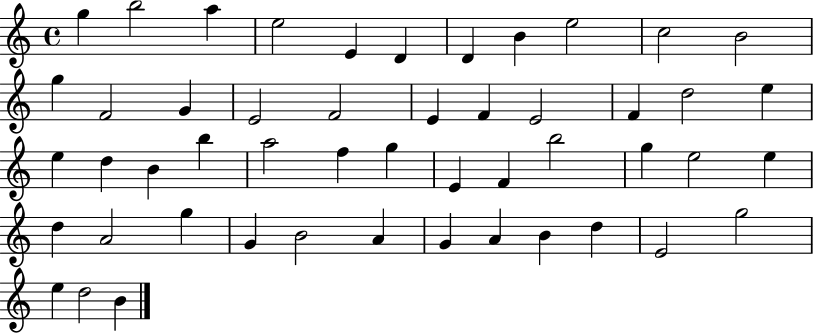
{
  \clef treble
  \time 4/4
  \defaultTimeSignature
  \key c \major
  g''4 b''2 a''4 | e''2 e'4 d'4 | d'4 b'4 e''2 | c''2 b'2 | \break g''4 f'2 g'4 | e'2 f'2 | e'4 f'4 e'2 | f'4 d''2 e''4 | \break e''4 d''4 b'4 b''4 | a''2 f''4 g''4 | e'4 f'4 b''2 | g''4 e''2 e''4 | \break d''4 a'2 g''4 | g'4 b'2 a'4 | g'4 a'4 b'4 d''4 | e'2 g''2 | \break e''4 d''2 b'4 | \bar "|."
}